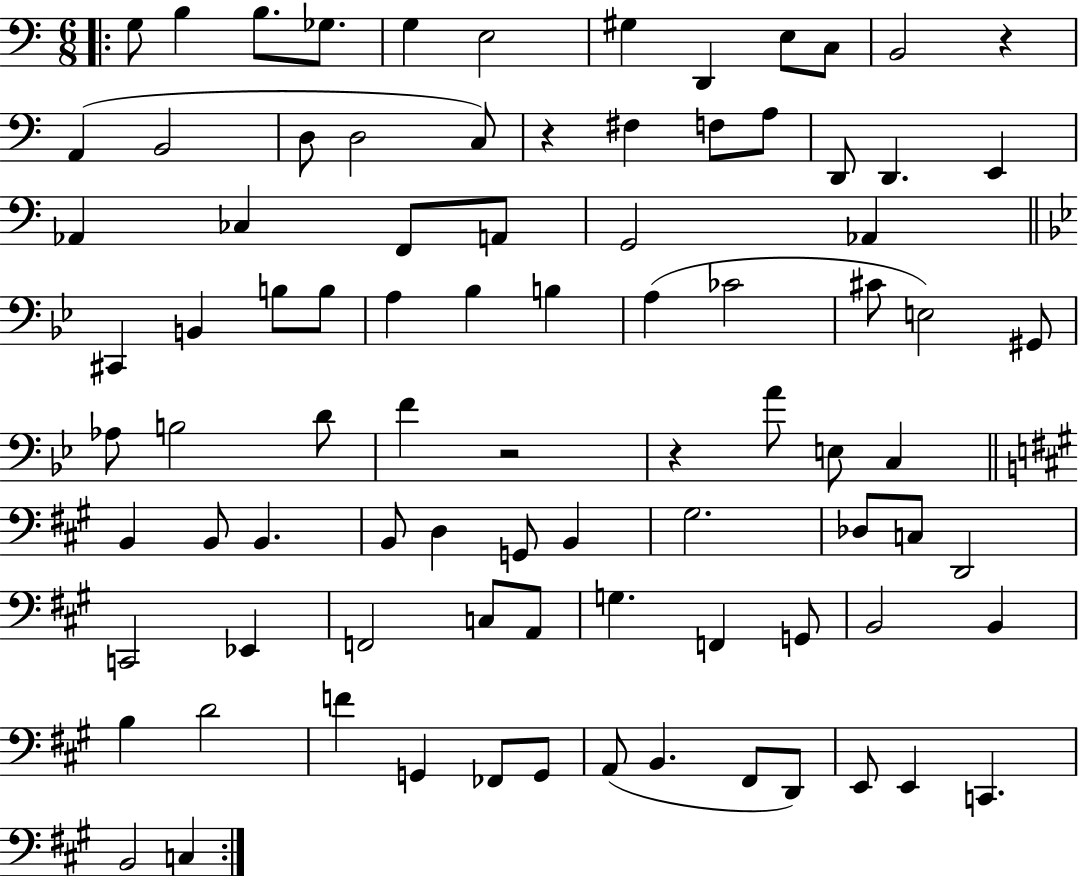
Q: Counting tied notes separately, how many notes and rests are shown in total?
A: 87